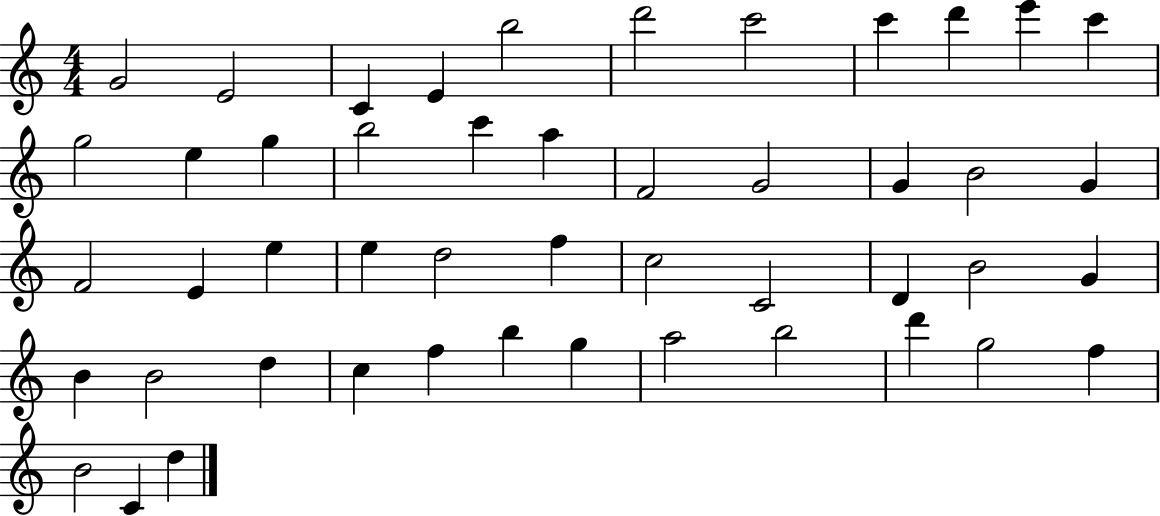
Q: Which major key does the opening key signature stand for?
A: C major